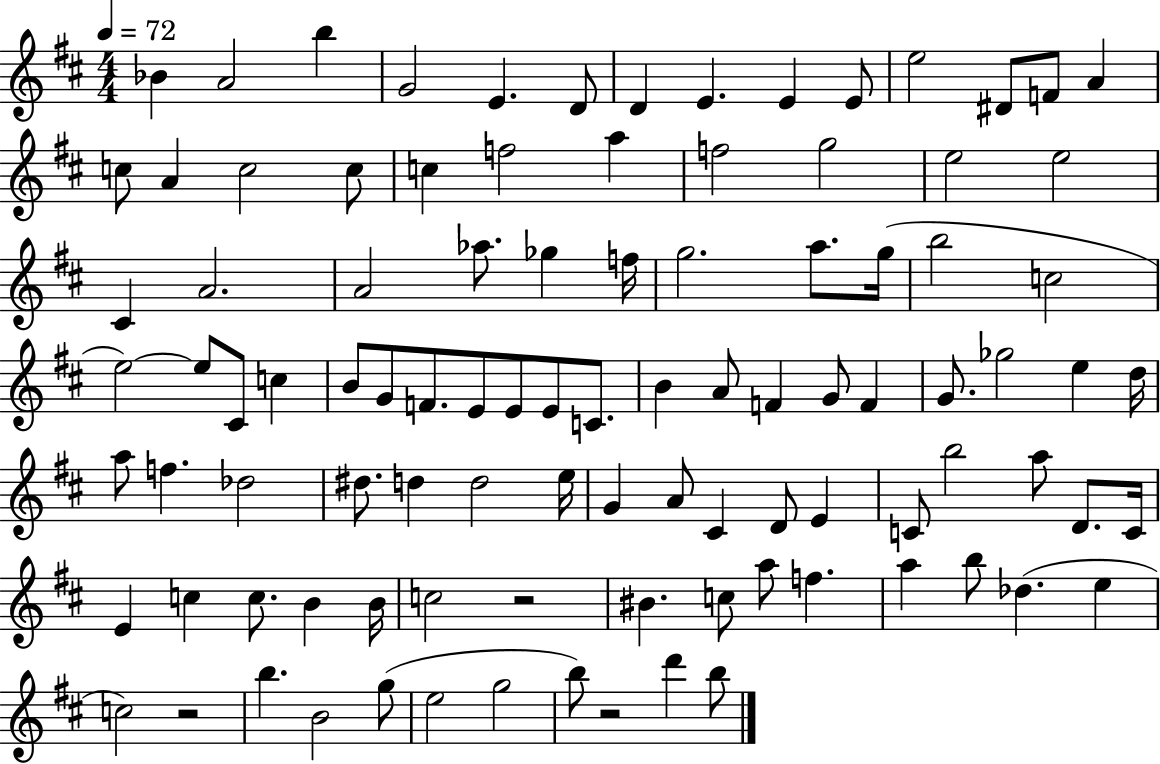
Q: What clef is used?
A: treble